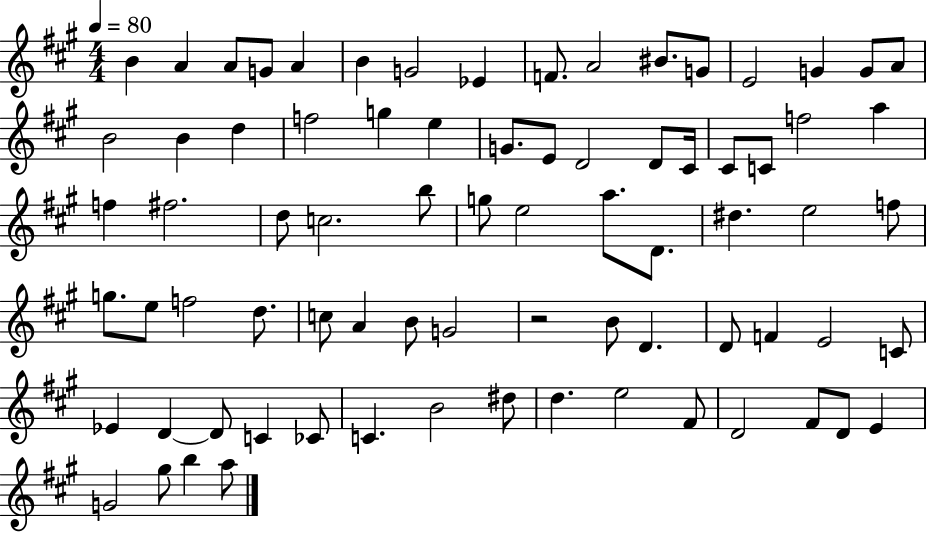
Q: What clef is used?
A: treble